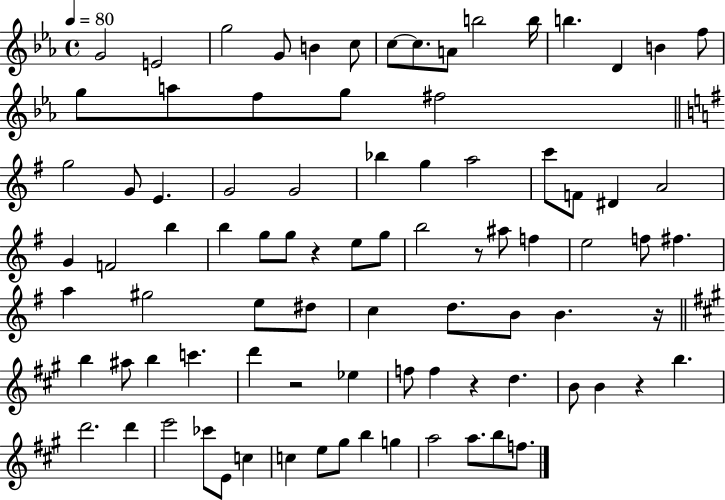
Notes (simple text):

G4/h E4/h G5/h G4/e B4/q C5/e C5/e C5/e. A4/e B5/h B5/s B5/q. D4/q B4/q F5/e G5/e A5/e F5/e G5/e F#5/h G5/h G4/e E4/q. G4/h G4/h Bb5/q G5/q A5/h C6/e F4/e D#4/q A4/h G4/q F4/h B5/q B5/q G5/e G5/e R/q E5/e G5/e B5/h R/e A#5/e F5/q E5/h F5/e F#5/q. A5/q G#5/h E5/e D#5/e C5/q D5/e. B4/e B4/q. R/s B5/q A#5/e B5/q C6/q. D6/q R/h Eb5/q F5/e F5/q R/q D5/q. B4/e B4/q R/q B5/q. D6/h. D6/q E6/h Cb6/e E4/e C5/q C5/q E5/e G#5/e B5/q G5/q A5/h A5/e. B5/e F5/e.